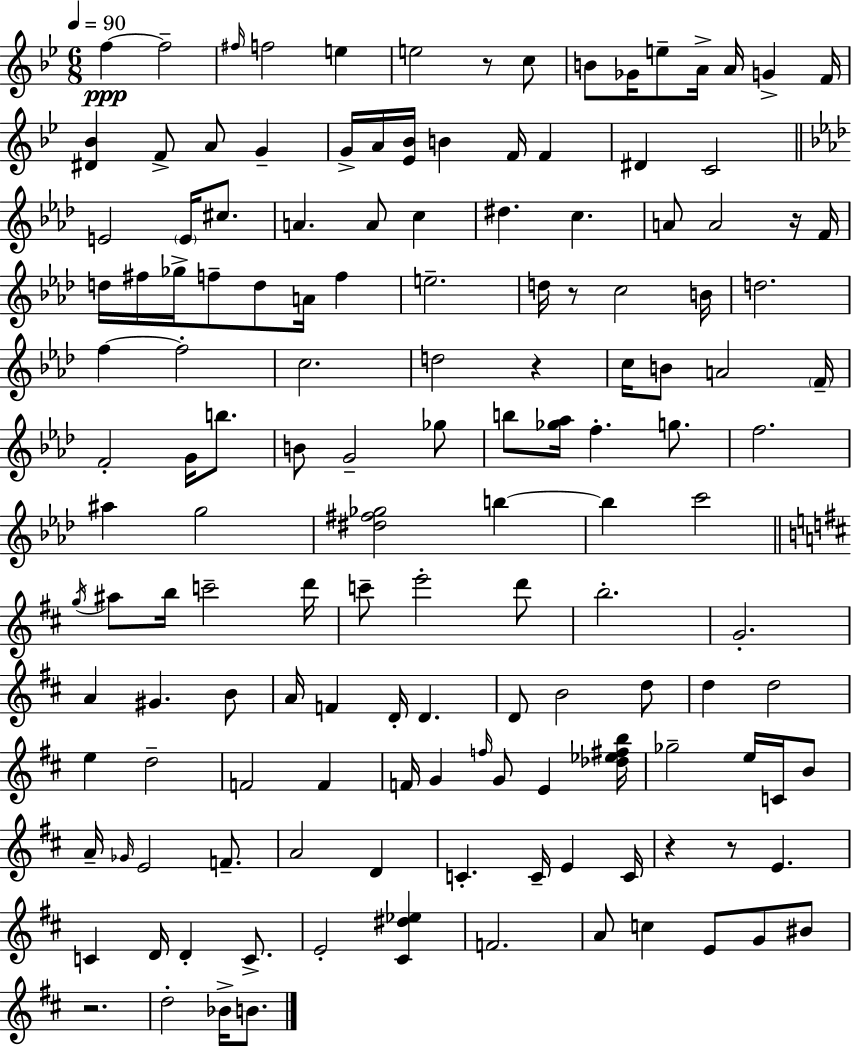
F5/q F5/h {F#5/s} F5/h E5/q E5/h R/e C5/e B4/e Gb4/s E5/e A4/s A4/s G4/q F4/s [D#4,Bb4]/q F4/e A4/e G4/q G4/s A4/s [Eb4,Bb4]/s B4/q F4/s F4/q D#4/q C4/h E4/h E4/s C#5/e. A4/q. A4/e C5/q D#5/q. C5/q. A4/e A4/h R/s F4/s D5/s F#5/s Gb5/s F5/e D5/e A4/s F5/q E5/h. D5/s R/e C5/h B4/s D5/h. F5/q F5/h C5/h. D5/h R/q C5/s B4/e A4/h F4/s F4/h G4/s B5/e. B4/e G4/h Gb5/e B5/e [Gb5,Ab5]/s F5/q. G5/e. F5/h. A#5/q G5/h [D#5,F#5,Gb5]/h B5/q B5/q C6/h {G5/s} A#5/e B5/s C6/h D6/s C6/e E6/h D6/e B5/h. G4/h. A4/q G#4/q. B4/e A4/s F4/q D4/s D4/q. D4/e B4/h D5/e D5/q D5/h E5/q D5/h F4/h F4/q F4/s G4/q {F5/s} G4/e E4/q [Db5,Eb5,F#5,B5]/s Gb5/h E5/s C4/s B4/e A4/s {Gb4/s} E4/h F4/e. A4/h D4/q C4/q. C4/s E4/q C4/s R/q R/e E4/q. C4/q D4/s D4/q C4/e. E4/h [C#4,D#5,Eb5]/q F4/h. A4/e C5/q E4/e G4/e B#4/e R/h. D5/h Bb4/s B4/e.